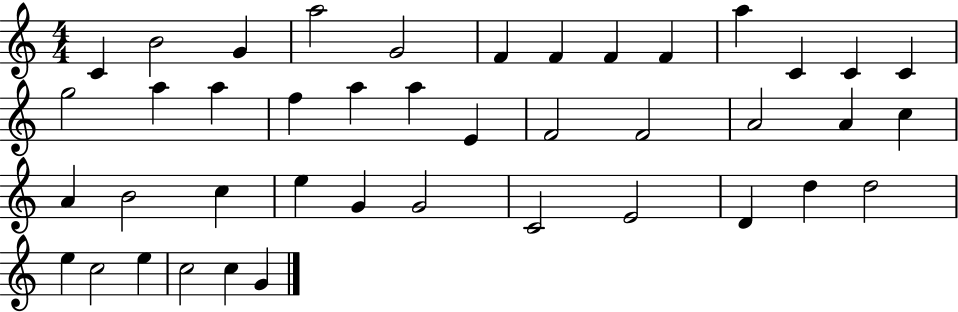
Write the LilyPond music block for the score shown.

{
  \clef treble
  \numericTimeSignature
  \time 4/4
  \key c \major
  c'4 b'2 g'4 | a''2 g'2 | f'4 f'4 f'4 f'4 | a''4 c'4 c'4 c'4 | \break g''2 a''4 a''4 | f''4 a''4 a''4 e'4 | f'2 f'2 | a'2 a'4 c''4 | \break a'4 b'2 c''4 | e''4 g'4 g'2 | c'2 e'2 | d'4 d''4 d''2 | \break e''4 c''2 e''4 | c''2 c''4 g'4 | \bar "|."
}